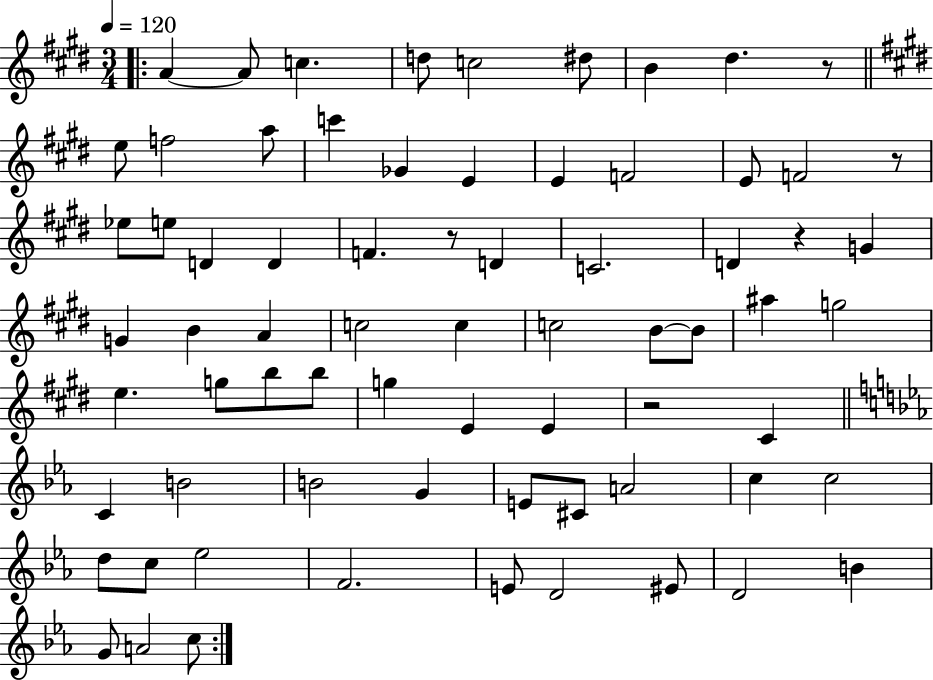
{
  \clef treble
  \numericTimeSignature
  \time 3/4
  \key e \major
  \tempo 4 = 120
  \repeat volta 2 { \bar ".|:" a'4~ a'8 c''4. | d''8 c''2 dis''8 | b'4 dis''4. r8 | \bar "||" \break \key e \major e''8 f''2 a''8 | c'''4 ges'4 e'4 | e'4 f'2 | e'8 f'2 r8 | \break ees''8 e''8 d'4 d'4 | f'4. r8 d'4 | c'2. | d'4 r4 g'4 | \break g'4 b'4 a'4 | c''2 c''4 | c''2 b'8~ b'8 | ais''4 g''2 | \break e''4. g''8 b''8 b''8 | g''4 e'4 e'4 | r2 cis'4 | \bar "||" \break \key c \minor c'4 b'2 | b'2 g'4 | e'8 cis'8 a'2 | c''4 c''2 | \break d''8 c''8 ees''2 | f'2. | e'8 d'2 eis'8 | d'2 b'4 | \break g'8 a'2 c''8 | }
}